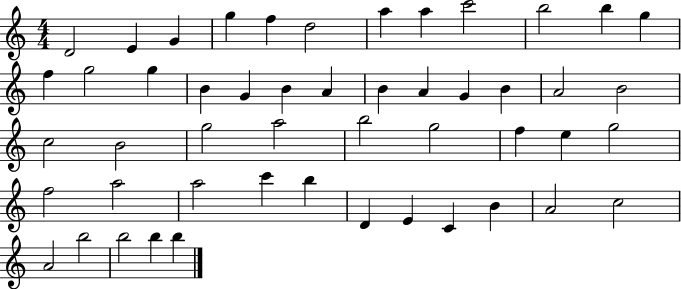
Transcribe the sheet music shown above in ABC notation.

X:1
T:
M:4/4
L:1/8
K:C
D4 E2 G2 | g2 f2 d4 | a2 a2 c'4 | b4 b2 g2 |
f2 g4 g2 | B2 G2 B2 A2 | B2 A2 G2 B2 | A4 B4 |
c4 B4 | g4 a4 | b4 g4 | f2 e2 g4 |
f4 a4 | a4 c'2 b2 | D2 E2 C2 B2 | A4 c4 |
A4 b4 | b4 b2 b2 |]